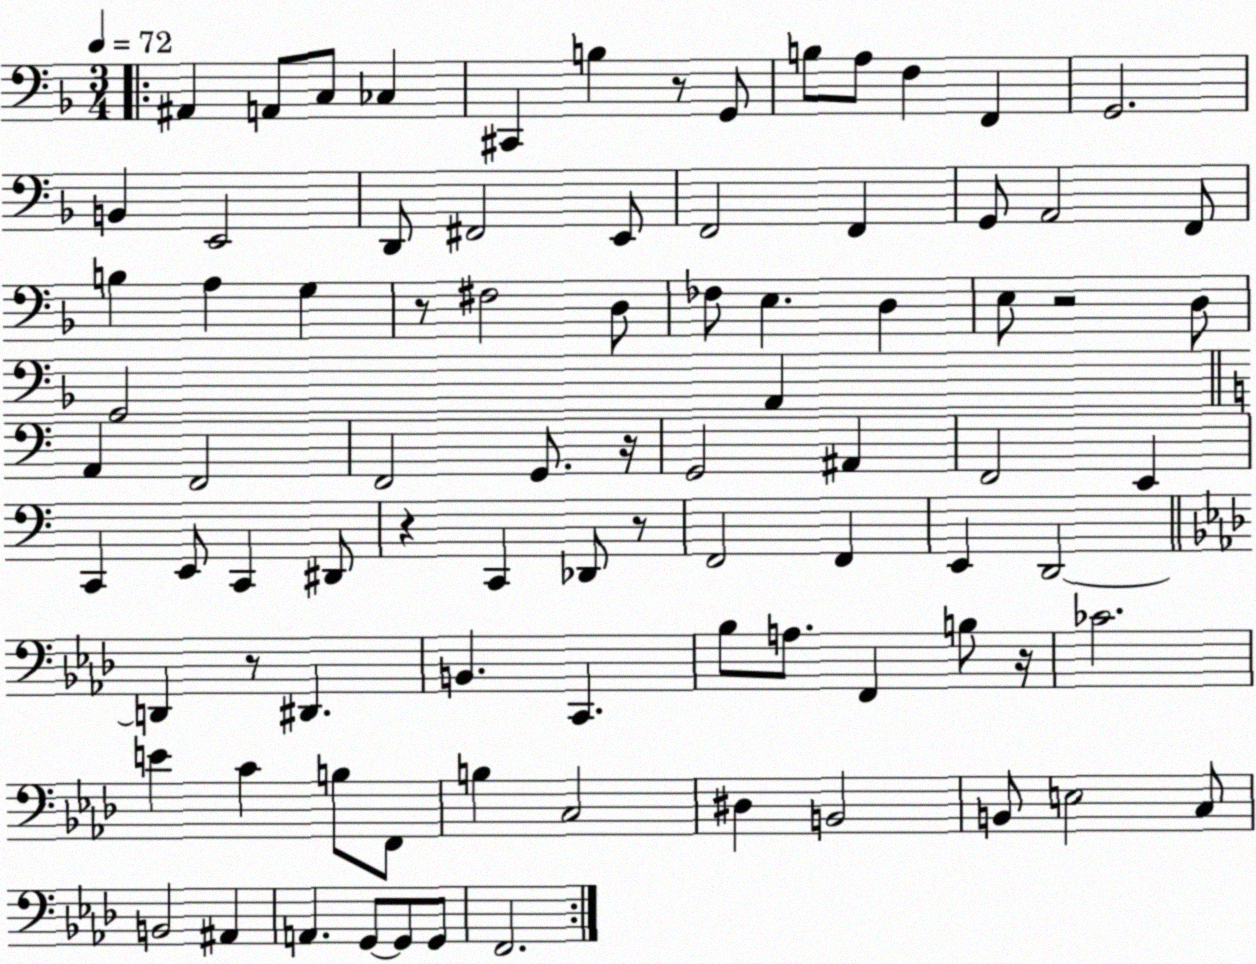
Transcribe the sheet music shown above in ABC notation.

X:1
T:
M:3/4
L:1/8
Q:1/4=72
K:F clef=bass
|: ^A,,2 =A,, C, _C,2 | ^C,,2 =B,2 z G,, | =B, A, F,2 F,,2 | G,,6 |
=B,,2 E,,4 | D,, ^F,,4 E,, | F,,4 F,,2 | G,, A,,4 F,, |
=B,2 A,2 G,2 | z ^F,4 D, | _F, E,3 D,2 | E, z4 D, |
G,,4 A,,2 ||
K:Am clef=bass
A,,2 F,,4 | F,,4 G,,3/2 z/2 | G,,4 ^A,,2 | F,,4 E,,2 |
C,,2 E,, C,,2 ^D,, | z2 C,,2 _D,, z | F,,4 F,,2 | E,,2 D,,4- ||
K:Ab clef=bass
=D,,2 z ^D,,3 | =B,,3 C,,3 | B, =A,3/2 F,,2 =B, z/2 | _C6 |
=E2 C2 =B, F,, | =B,2 C,4 | ^D,2 =B,,4 | =B,, =E,4 C, |
=B,,4 ^A,,2 | =A,,3 G,,- G,, G,, | F,,6 :|